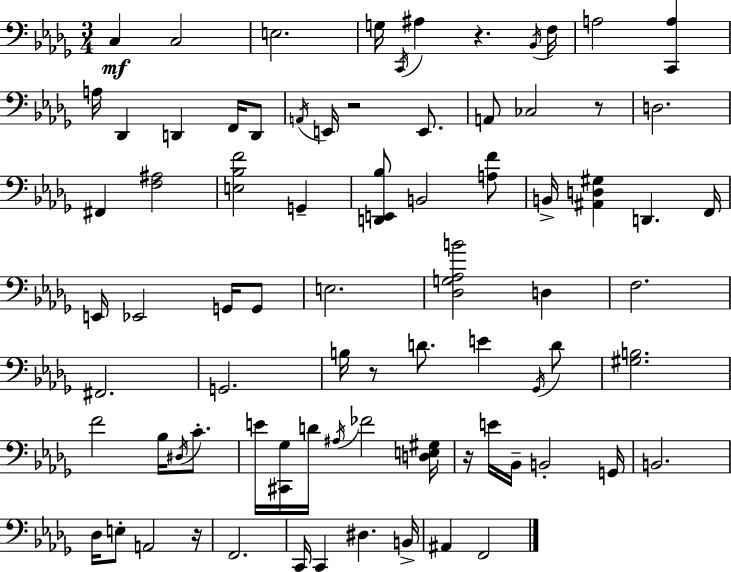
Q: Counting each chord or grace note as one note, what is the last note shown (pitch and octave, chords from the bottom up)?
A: F2